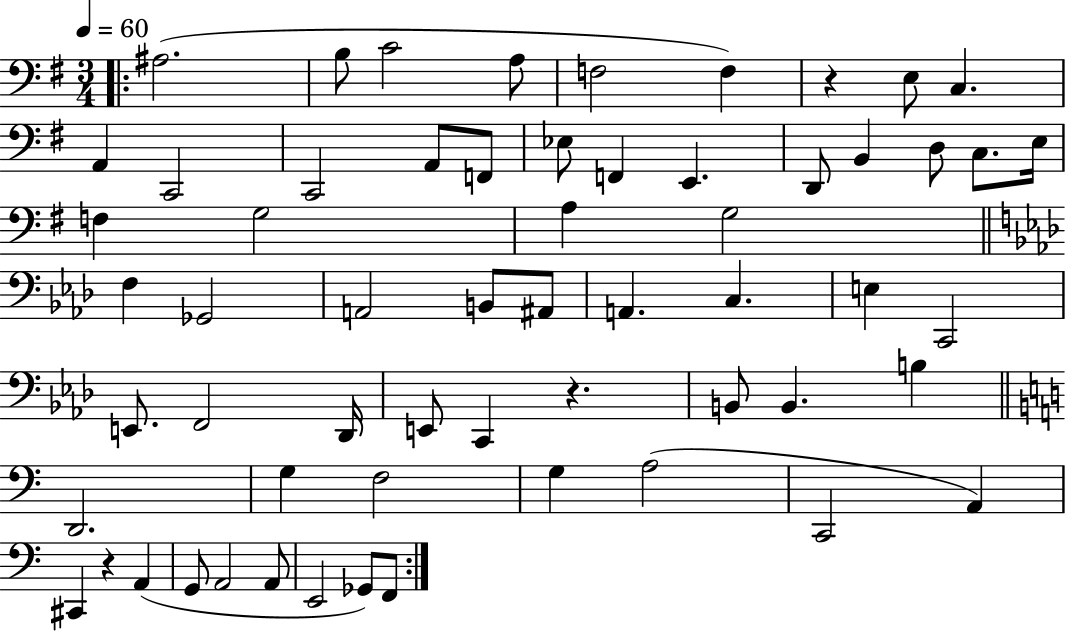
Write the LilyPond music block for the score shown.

{
  \clef bass
  \numericTimeSignature
  \time 3/4
  \key g \major
  \tempo 4 = 60
  \repeat volta 2 { \bar ".|:" ais2.( | b8 c'2 a8 | f2 f4) | r4 e8 c4. | \break a,4 c,2 | c,2 a,8 f,8 | ees8 f,4 e,4. | d,8 b,4 d8 c8. e16 | \break f4 g2 | a4 g2 | \bar "||" \break \key aes \major f4 ges,2 | a,2 b,8 ais,8 | a,4. c4. | e4 c,2 | \break e,8. f,2 des,16 | e,8 c,4 r4. | b,8 b,4. b4 | \bar "||" \break \key a \minor d,2. | g4 f2 | g4 a2( | c,2 a,4) | \break cis,4 r4 a,4( | g,8 a,2 a,8 | e,2 ges,8) f,8 | }
}